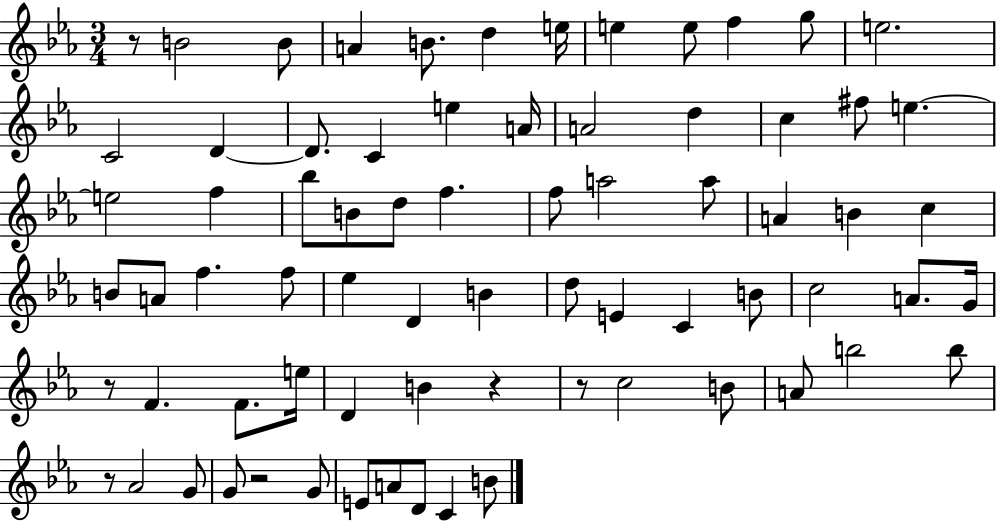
{
  \clef treble
  \numericTimeSignature
  \time 3/4
  \key ees \major
  r8 b'2 b'8 | a'4 b'8. d''4 e''16 | e''4 e''8 f''4 g''8 | e''2. | \break c'2 d'4~ | d'8. c'4 e''4 a'16 | a'2 d''4 | c''4 fis''8 e''4.~ | \break e''2 f''4 | bes''8 b'8 d''8 f''4. | f''8 a''2 a''8 | a'4 b'4 c''4 | \break b'8 a'8 f''4. f''8 | ees''4 d'4 b'4 | d''8 e'4 c'4 b'8 | c''2 a'8. g'16 | \break r8 f'4. f'8. e''16 | d'4 b'4 r4 | r8 c''2 b'8 | a'8 b''2 b''8 | \break r8 aes'2 g'8 | g'8 r2 g'8 | e'8 a'8 d'8 c'4 b'8 | \bar "|."
}